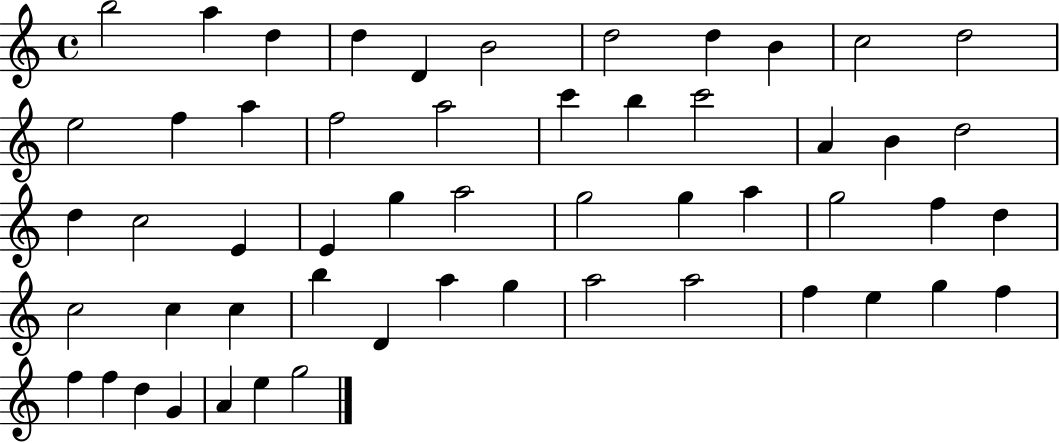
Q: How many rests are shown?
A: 0